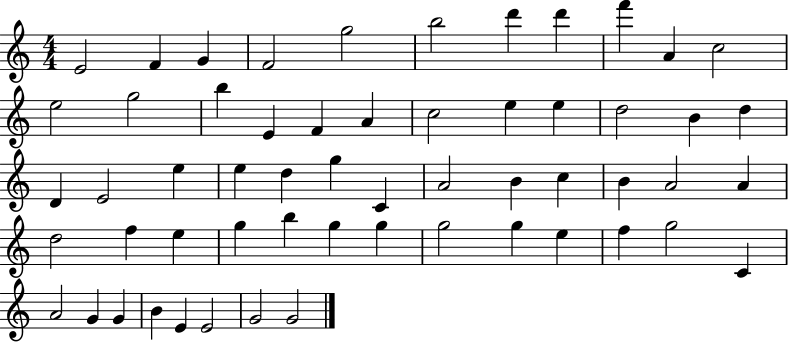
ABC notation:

X:1
T:
M:4/4
L:1/8
K:C
E4 F2 G2 | F4 g4 | b4 d'2 d'2 | f'2 A2 c4 |
e4 g4 | b2 E2 F2 A2 | c4 e2 e2 | d4 B2 d2 |
D2 E4 e2 | e2 d2 g2 C2 | A4 B2 c2 | B2 A4 A2 |
d4 f2 e2 | g2 b2 g2 g2 | g4 g2 e2 | f2 g4 C2 |
A4 G2 G2 | B2 E2 E4 | G4 G4 |]